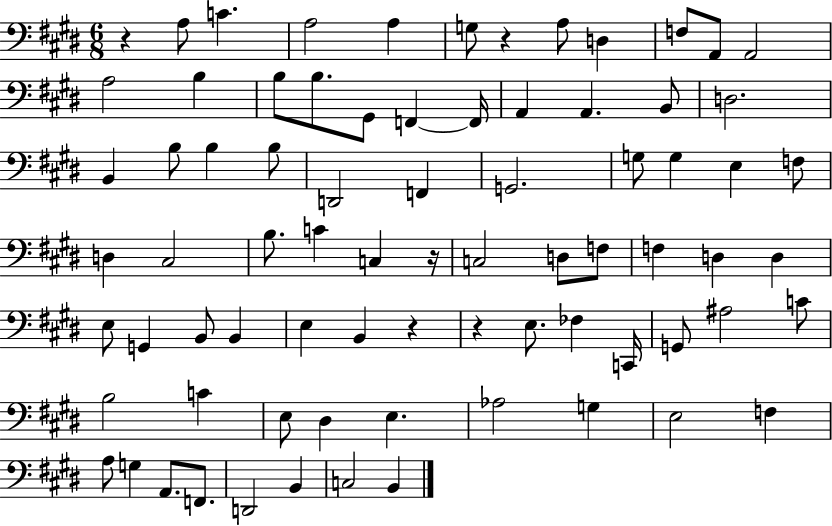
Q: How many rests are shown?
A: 5